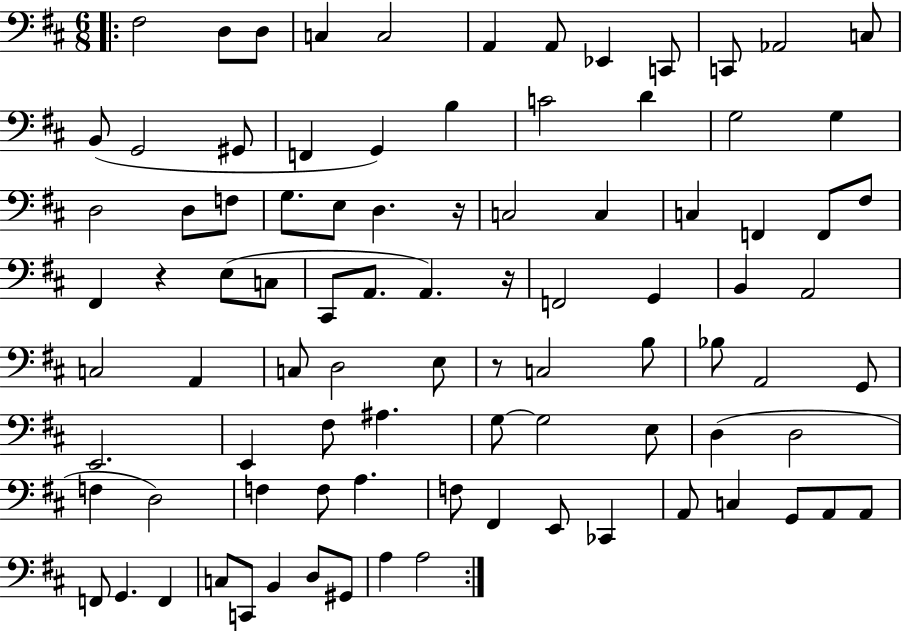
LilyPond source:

{
  \clef bass
  \numericTimeSignature
  \time 6/8
  \key d \major
  \repeat volta 2 { \bar ".|:" fis2 d8 d8 | c4 c2 | a,4 a,8 ees,4 c,8 | c,8 aes,2 c8 | \break b,8( g,2 gis,8 | f,4 g,4) b4 | c'2 d'4 | g2 g4 | \break d2 d8 f8 | g8. e8 d4. r16 | c2 c4 | c4 f,4 f,8 fis8 | \break fis,4 r4 e8( c8 | cis,8 a,8. a,4.) r16 | f,2 g,4 | b,4 a,2 | \break c2 a,4 | c8 d2 e8 | r8 c2 b8 | bes8 a,2 g,8 | \break e,2. | e,4 fis8 ais4. | g8~ g2 e8 | d4( d2 | \break f4 d2) | f4 f8 a4. | f8 fis,4 e,8 ces,4 | a,8 c4 g,8 a,8 a,8 | \break f,8 g,4. f,4 | c8 c,8 b,4 d8 gis,8 | a4 a2 | }
}